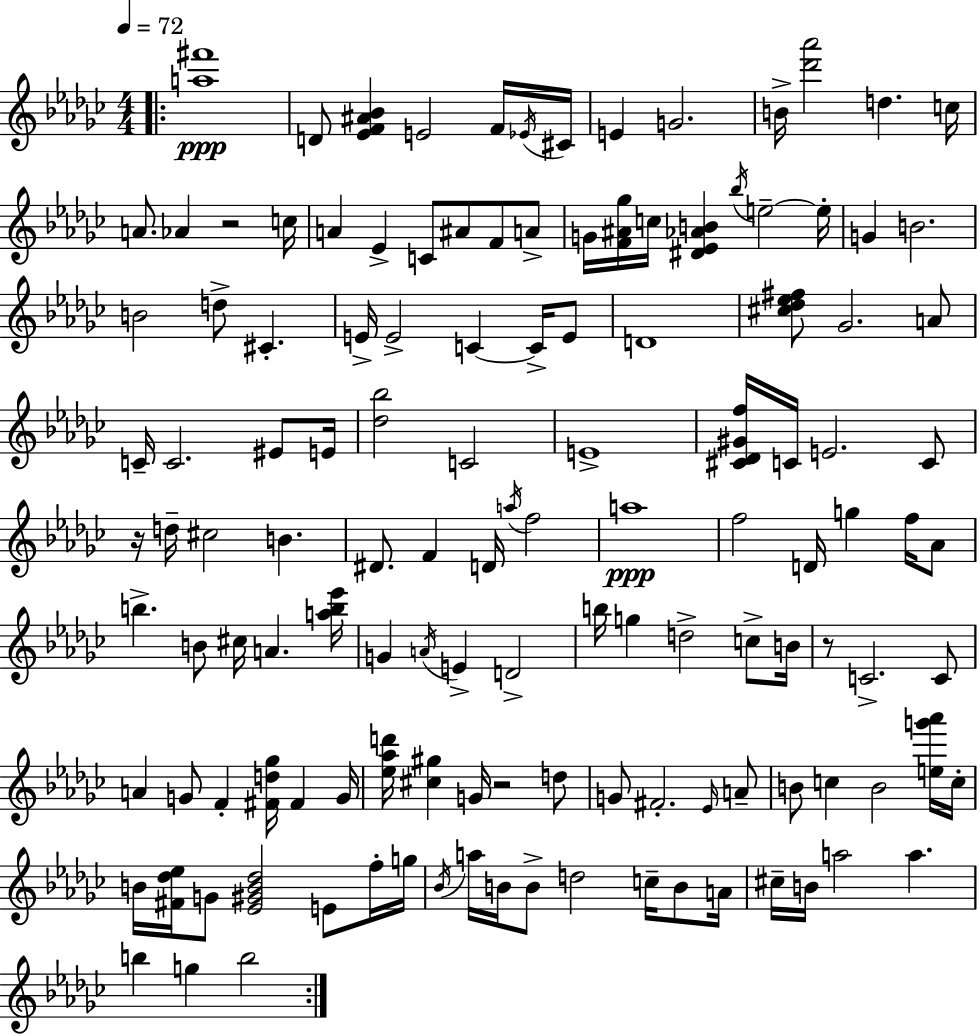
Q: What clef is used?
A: treble